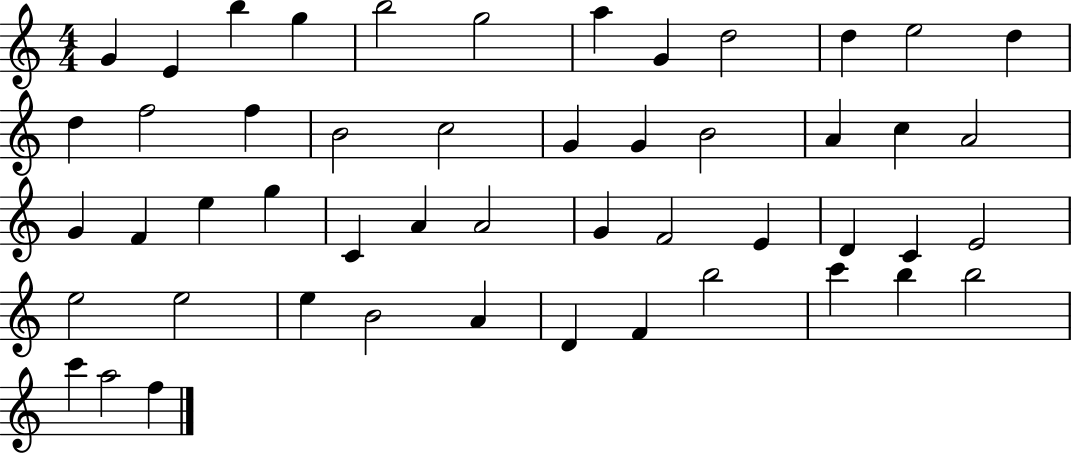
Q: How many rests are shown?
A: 0